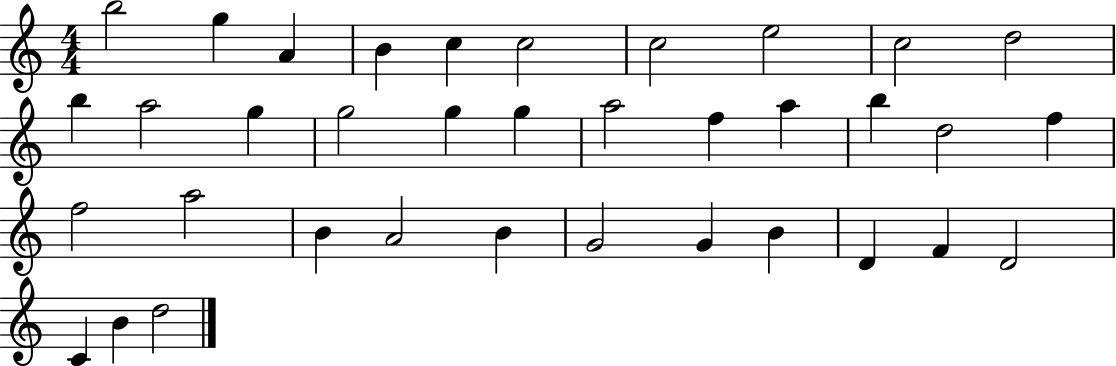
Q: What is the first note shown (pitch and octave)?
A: B5